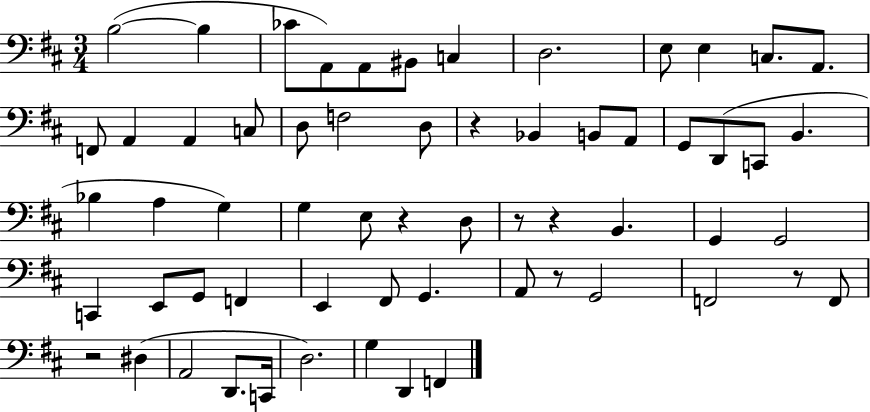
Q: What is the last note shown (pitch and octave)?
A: F2